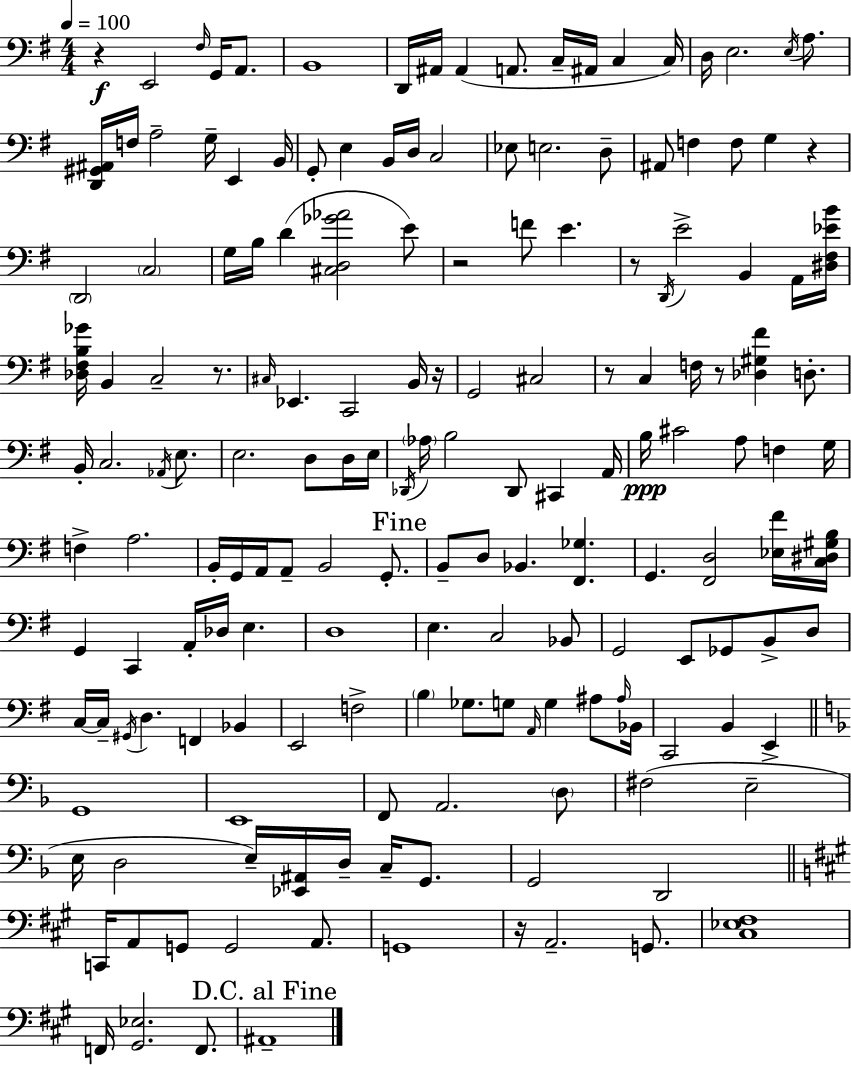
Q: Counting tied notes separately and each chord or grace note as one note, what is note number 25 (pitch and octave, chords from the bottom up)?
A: E3